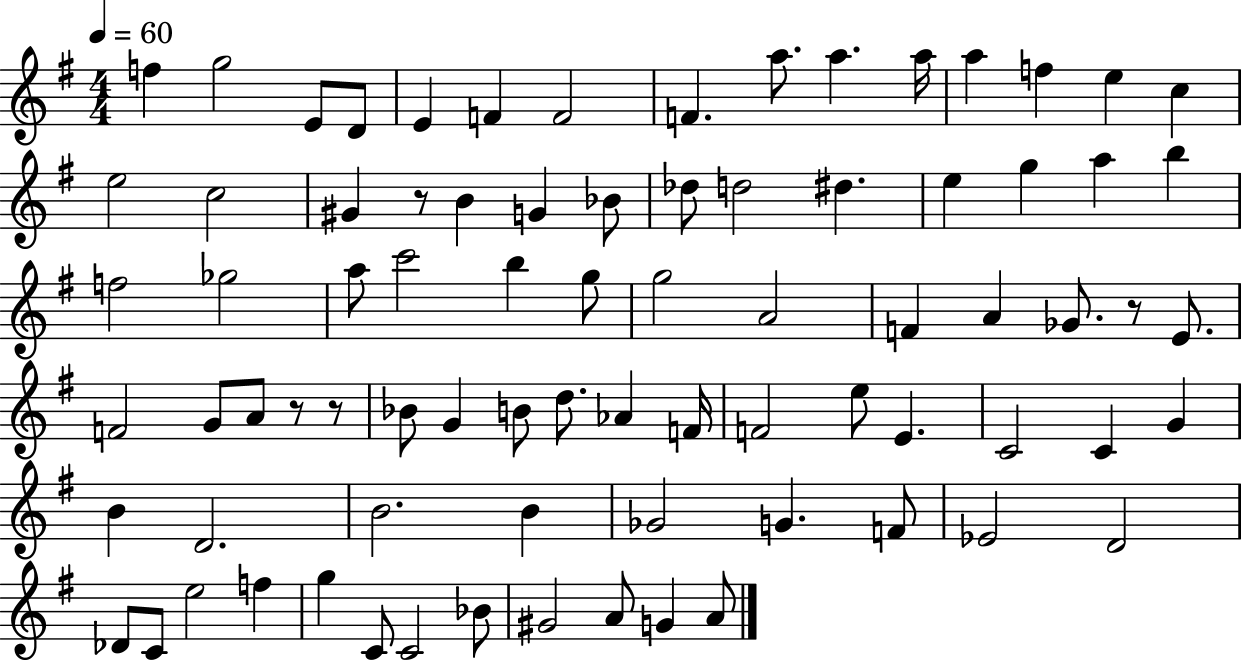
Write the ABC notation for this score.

X:1
T:
M:4/4
L:1/8
Q:1/4=60
K:G
=f2 g4 E D | E2 =F2 =F4 | =F3 a3/2 a3 a/2 | a2 =f2 e2 c2 |
e4 c4 | ^G2 z B2 =G2 _B | _d =d4 ^d3 | e2 g2 a2 b2 |
=f4 _g4 | a c'4 b2 g | g4 A4 | =F2 A2 _G3/2 z E3/2 |
=F4 G A z z | _B G2 =B d3/2 _A2 =F/2 | =F4 e E3 | C4 C2 G2 |
B2 D6 | B6 B2 | _G4 =G3 =F | _E4 D4 |
_D C e4 =f2 | g2 C C4 _B | ^G4 A =G2 A |]